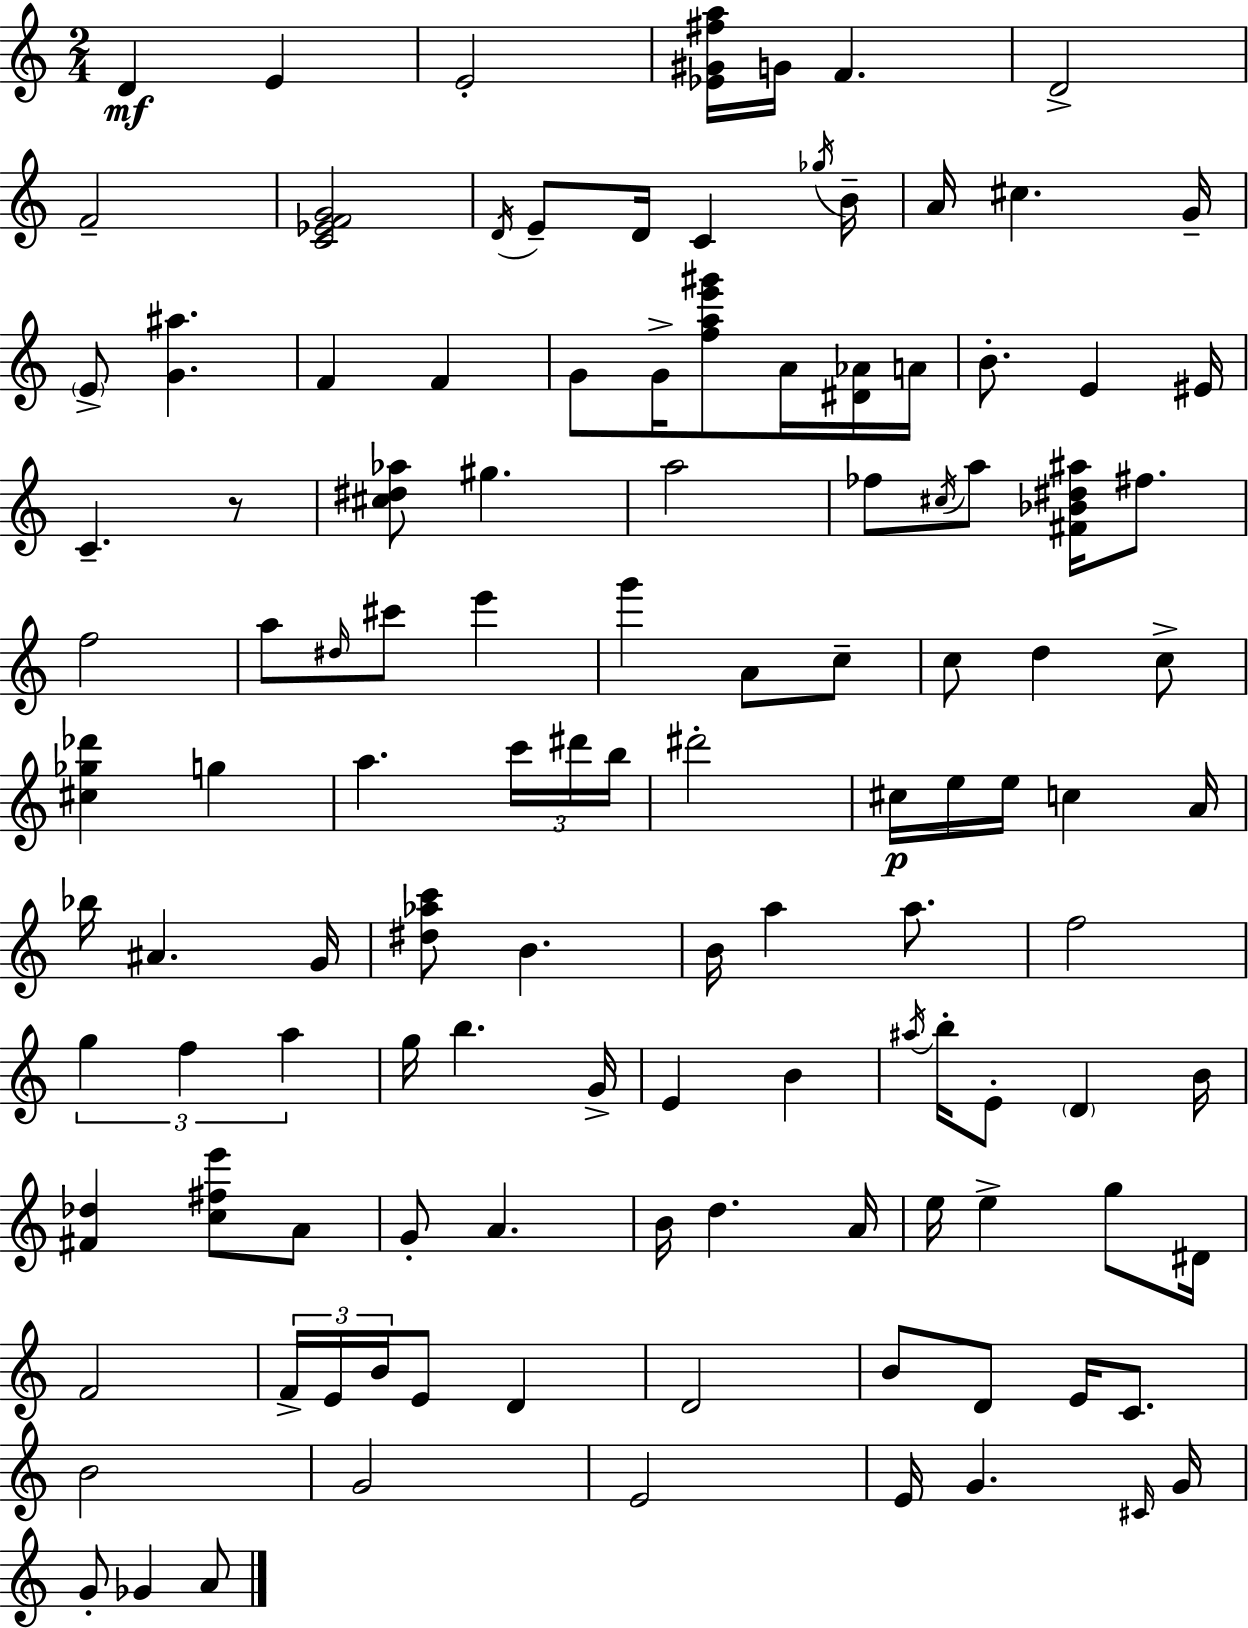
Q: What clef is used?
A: treble